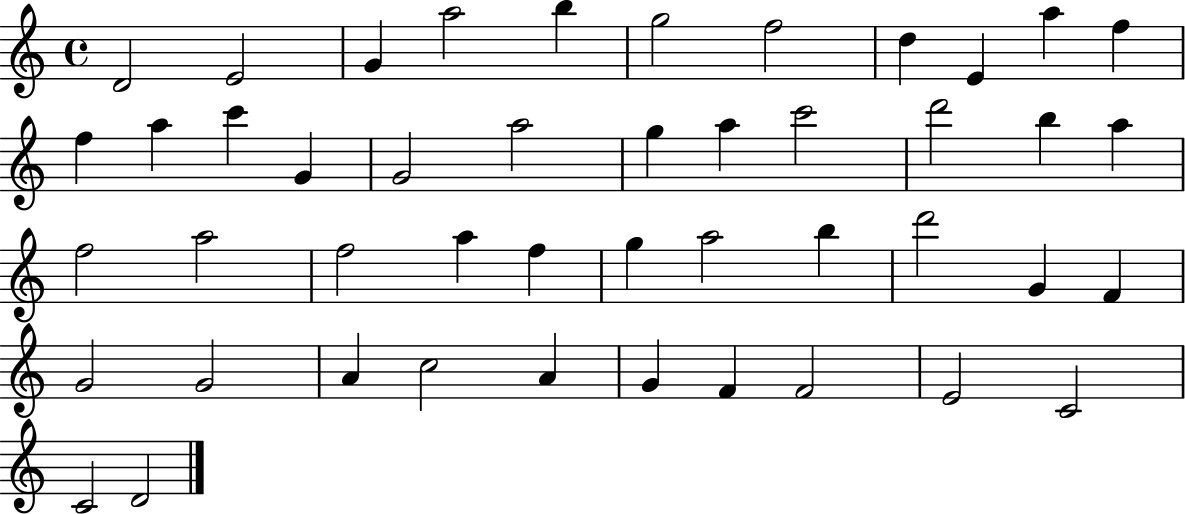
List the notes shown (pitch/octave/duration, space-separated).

D4/h E4/h G4/q A5/h B5/q G5/h F5/h D5/q E4/q A5/q F5/q F5/q A5/q C6/q G4/q G4/h A5/h G5/q A5/q C6/h D6/h B5/q A5/q F5/h A5/h F5/h A5/q F5/q G5/q A5/h B5/q D6/h G4/q F4/q G4/h G4/h A4/q C5/h A4/q G4/q F4/q F4/h E4/h C4/h C4/h D4/h